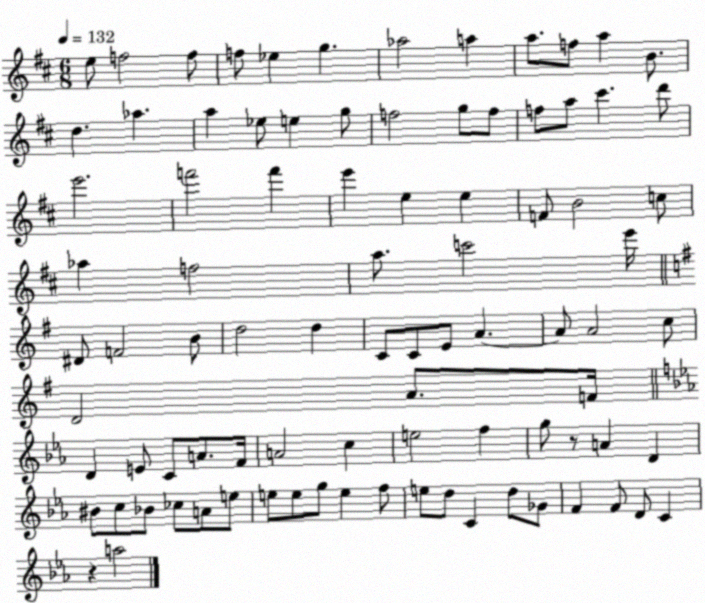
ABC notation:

X:1
T:
M:6/8
L:1/8
Q:1/4=132
K:D
e =f4 =f | =f _e2 g3 | _a4 =a2 | a3/2 =f a2 B3/2 |
d3 _a3 | a2 _e =e2 g | =f4 g =f | =f a c'3 d' |
e'6 | =f'4 =f'2 | e'2 e2 e2 | =F B4 =c |
_a2 =f4 | a3/2 =c'4 e'/2 ||
K:Em
^D =F4 B | d4 d2 | C C E A3- | A A4 c |
D4 A3/2 =F/2 ||
K:Eb
D2 =E C =A3/2 F/2 | =A4 c2 | =e4 f2 | g z =A2 D2 |
^B c _B _c =A =e | =e =e g =e2 f | =e d C2 d _G | F2 F D C2 |
z2 =a4 |]